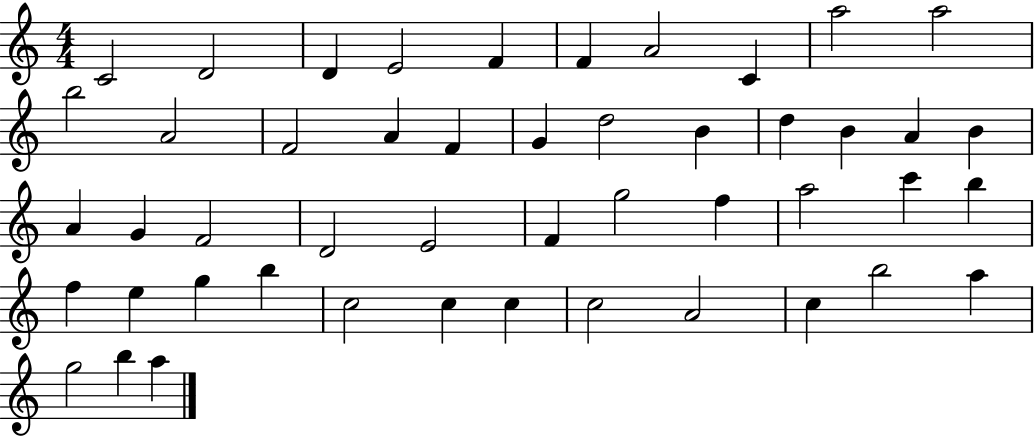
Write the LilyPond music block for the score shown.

{
  \clef treble
  \numericTimeSignature
  \time 4/4
  \key c \major
  c'2 d'2 | d'4 e'2 f'4 | f'4 a'2 c'4 | a''2 a''2 | \break b''2 a'2 | f'2 a'4 f'4 | g'4 d''2 b'4 | d''4 b'4 a'4 b'4 | \break a'4 g'4 f'2 | d'2 e'2 | f'4 g''2 f''4 | a''2 c'''4 b''4 | \break f''4 e''4 g''4 b''4 | c''2 c''4 c''4 | c''2 a'2 | c''4 b''2 a''4 | \break g''2 b''4 a''4 | \bar "|."
}